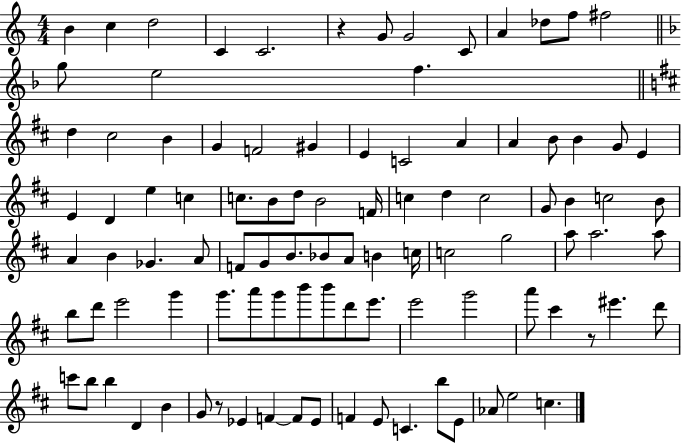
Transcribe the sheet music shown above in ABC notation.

X:1
T:
M:4/4
L:1/8
K:C
B2 c2 d4 | C2 C6 | z2 G G4 C | A2 _d f ^f4 ||
K:Dm
g e4 f3 ||
K:Bm
d2 c4 B2 | G2 =F4 ^G2 | E2 =C4 A2 | A2 B B2 G E2 |
E2 D2 e2 =c2 | =c3/2 B d B4 =F/2 | =c2 d2 =c4 | G B2 =c4 B |
A2 B2 _G3 A | =F G B3/2 _B A =B2 =c/2 | =c4 g4 | a a6 a |
b d' e'4 g'2 | g'3/2 a' g' b' b' d' e'3/2 | e'4 g'4 | a' c'2 z ^e'3 d' |
=c' b b2 D2 B2 | G z _E2 =F2- =F _E | =F2 E =C3 b E | _A e4 =c3 |]